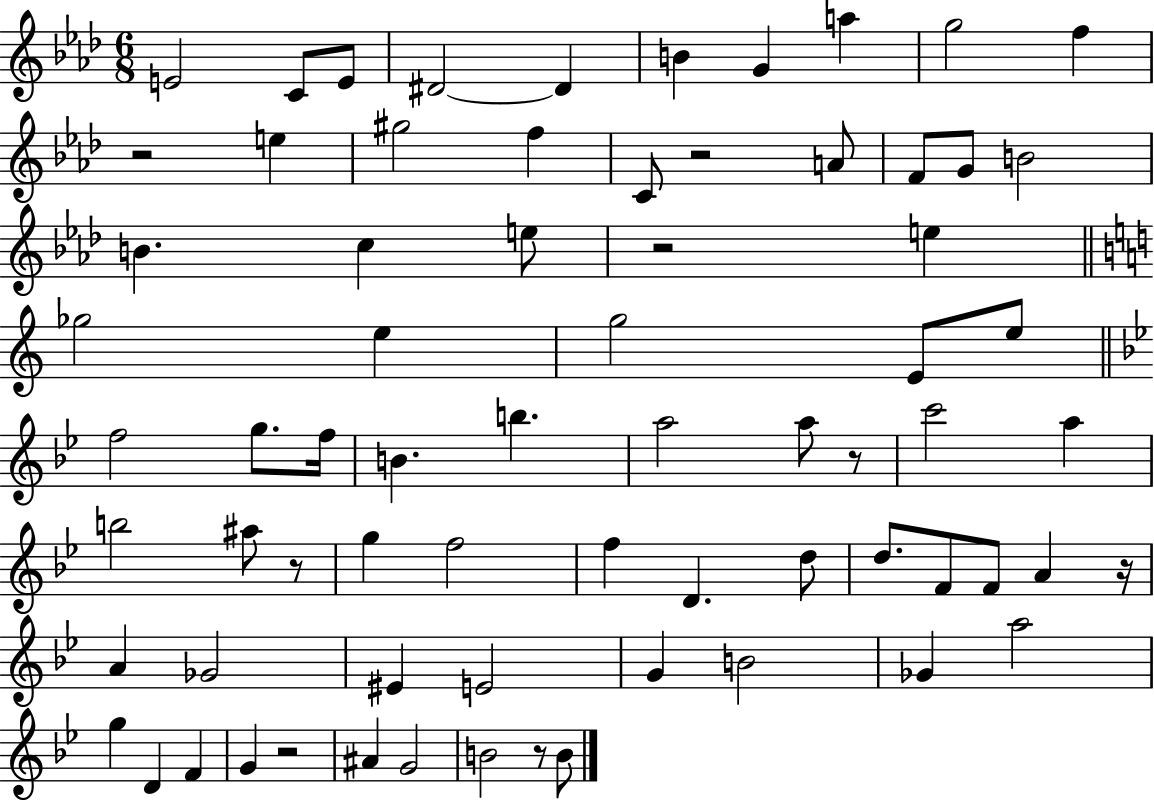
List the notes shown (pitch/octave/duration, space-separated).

E4/h C4/e E4/e D#4/h D#4/q B4/q G4/q A5/q G5/h F5/q R/h E5/q G#5/h F5/q C4/e R/h A4/e F4/e G4/e B4/h B4/q. C5/q E5/e R/h E5/q Gb5/h E5/q G5/h E4/e E5/e F5/h G5/e. F5/s B4/q. B5/q. A5/h A5/e R/e C6/h A5/q B5/h A#5/e R/e G5/q F5/h F5/q D4/q. D5/e D5/e. F4/e F4/e A4/q R/s A4/q Gb4/h E#4/q E4/h G4/q B4/h Gb4/q A5/h G5/q D4/q F4/q G4/q R/h A#4/q G4/h B4/h R/e B4/e